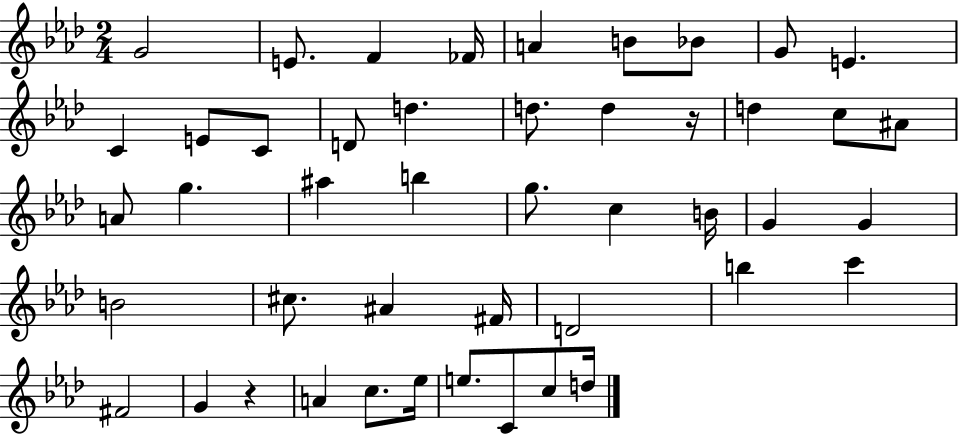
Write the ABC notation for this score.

X:1
T:
M:2/4
L:1/8
K:Ab
G4 | =E3/2 F2 _F/2 | =A2 =B _B | G =E3 |
C2 =E C | =D =d3 | =d3/2 =d2 z/2 | =d2 c ^A |
=A g3 | ^a2 =b2 | g3/2 c2 =B/2 | G2 G2 |
=B4 | ^c3/2 ^A2 ^F/2 | =D4 | =b2 c'2 |
^F4 | G2 z2 | =A2 c3/2 e/2 | =e3/2 C c =d/2 |]